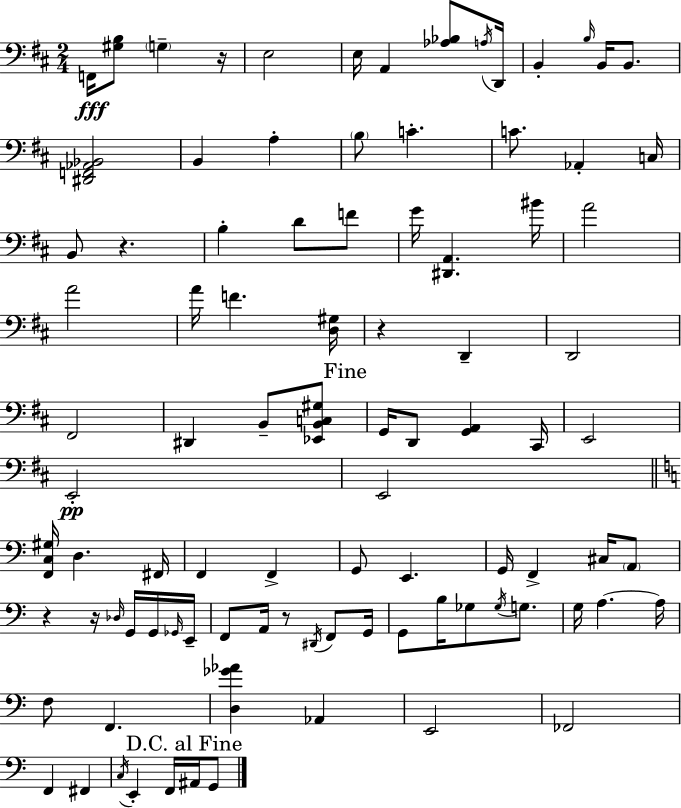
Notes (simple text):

F2/s [G#3,B3]/e G3/q R/s E3/h E3/s A2/q [Ab3,Bb3]/e {A3/s} D2/s B2/q {B3/s} B2/s B2/e. [D#2,F2,Ab2,Bb2]/h B2/q A3/q B3/e C4/q. C4/e. Ab2/q C3/s B2/e R/q. B3/q D4/e F4/e G4/s [D#2,A2]/q. B#4/s A4/h A4/h A4/s F4/q. [D3,G#3]/s R/q D2/q D2/h F#2/h D#2/q B2/e [Eb2,B2,C3,G#3]/e G2/s D2/e [G2,A2]/q C#2/s E2/h E2/h E2/h [F2,C3,G#3]/s D3/q. F#2/s F2/q F2/q G2/e E2/q. G2/s F2/q C#3/s A2/e R/q R/s {Db3/s} G2/s G2/s {Gb2/s} E2/s F2/e A2/s R/e {D#2/s} F2/e G2/s G2/e B3/s Gb3/e {Gb3/s} G3/e. G3/s A3/q. A3/s F3/e F2/q. [D3,Gb4,Ab4]/q Ab2/q E2/h Fb2/h F2/q F#2/q {C3/s} E2/q F2/s A#2/s G2/e